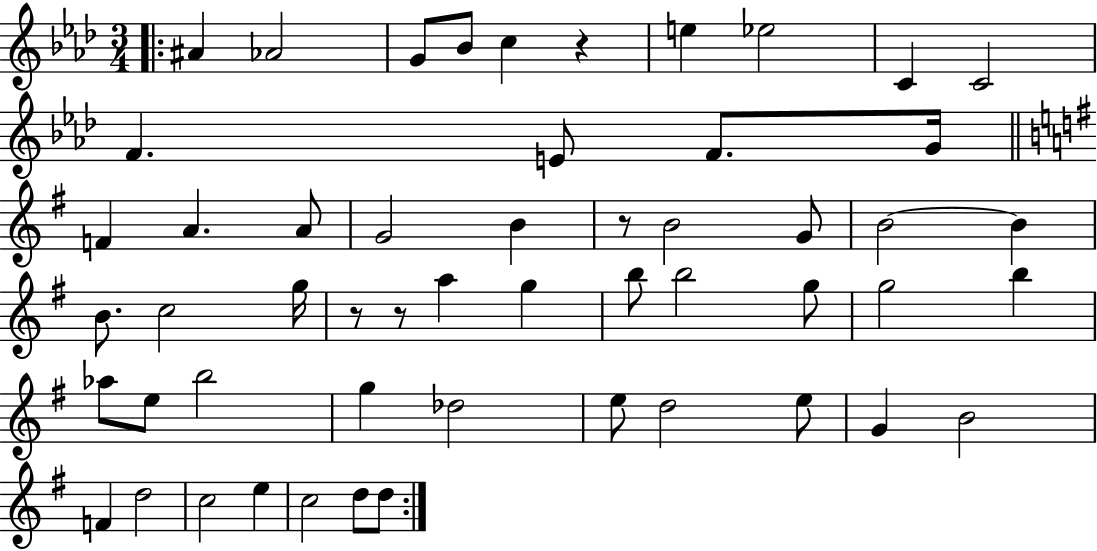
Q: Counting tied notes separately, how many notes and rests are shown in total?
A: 53